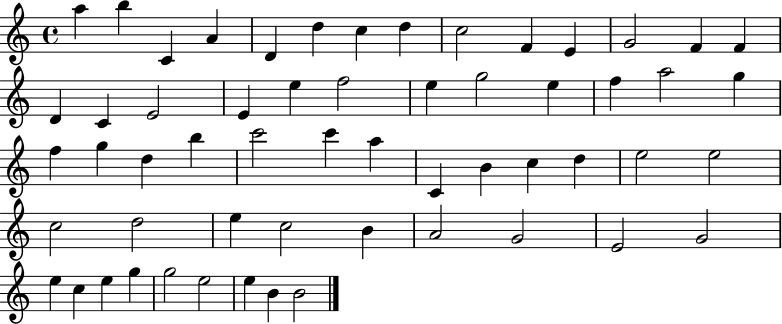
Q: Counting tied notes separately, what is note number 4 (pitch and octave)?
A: A4